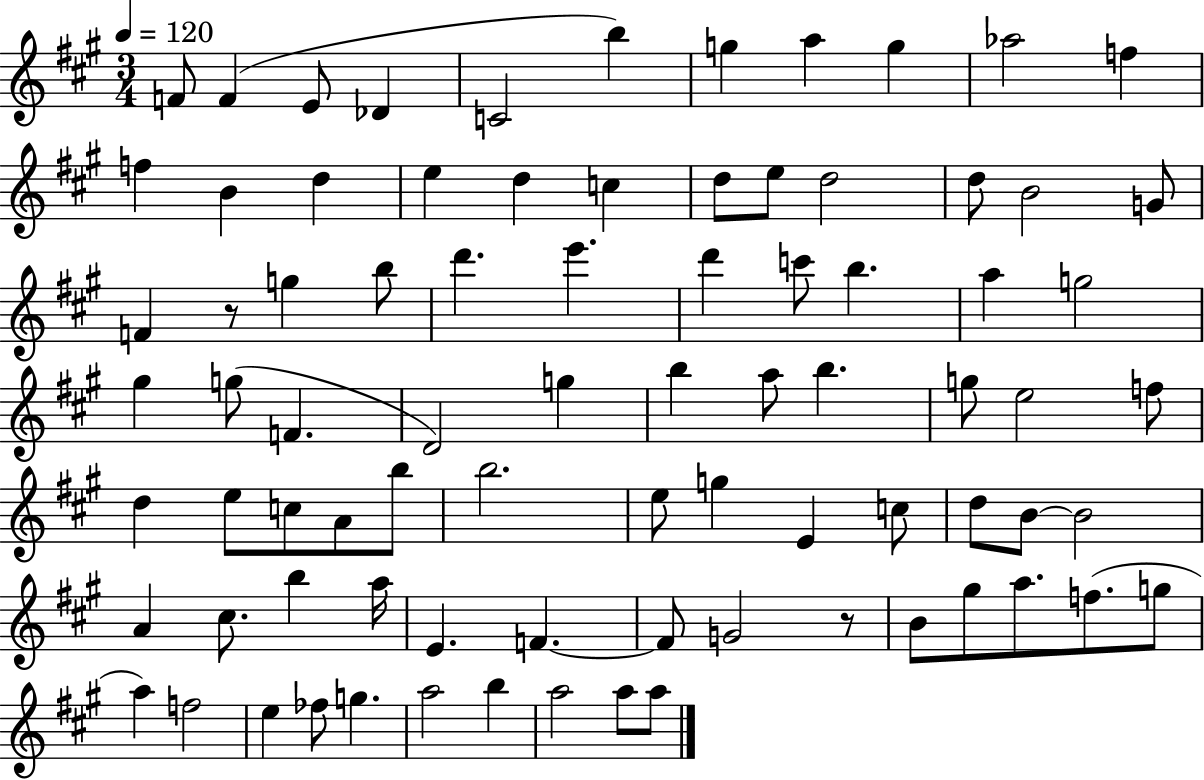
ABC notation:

X:1
T:
M:3/4
L:1/8
Q:1/4=120
K:A
=F (=F2 E _D2 | =C4 b2) | =g2 a2 =g2 | _a4 =f2 |
=f2 B2 d2 | e2 d2 =c2 | d e d4 | d B4 =G |
=F2 z =g2 b | d'3 e'3 | d'2 =c' b3 | a2 =g4 |
g2 (=g =F3 | D4) =g2 | b2 a b3 | =g e4 =f |
d2 e =c A b | b6 | e =g2 E2 =c | d B- B4 |
A2 c3/2 b2 a/2 | E3 =F3- | =F =G4 z | B g a3/2 (=f3/2 =g |
a2) =f4 | e2 _f =g3 | a4 b2 | a4 a a |]